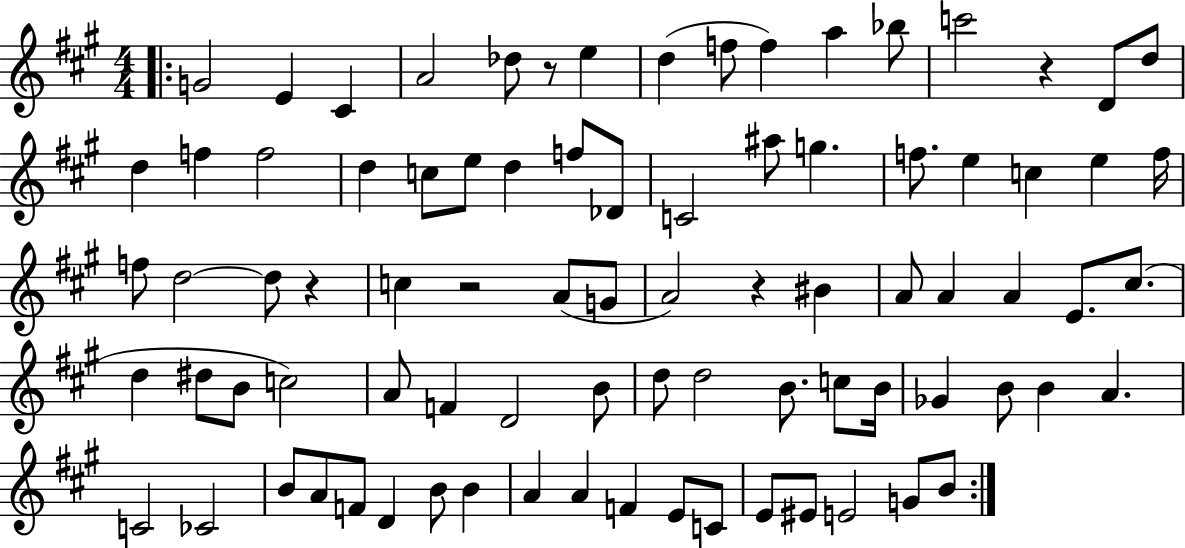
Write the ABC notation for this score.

X:1
T:
M:4/4
L:1/8
K:A
|: =G4 E2 C2 | A4 _d z e2 | (d2 =f =f2) a2 _b | =c'4 z2 D d |
d2 =f2 =f4 | d2 =c e d2 =f _D | =C4 ^a =g3 | =f3/2 e2 =c2 e2 =f/2 |
=f d4- d z2 | =c2 z4 (A =G | A4) z2 ^B2 | A A2 A2 E3/2 (c3/2 |
d2 ^d B =c4) | A =F2 D4 B | d d4 B3/2 =c B/2 | _G2 B B2 A3 |
=C4 _C4 | B A =F D2 B B2 | A2 A2 =F2 E =C | E ^E =E4 =G B :|